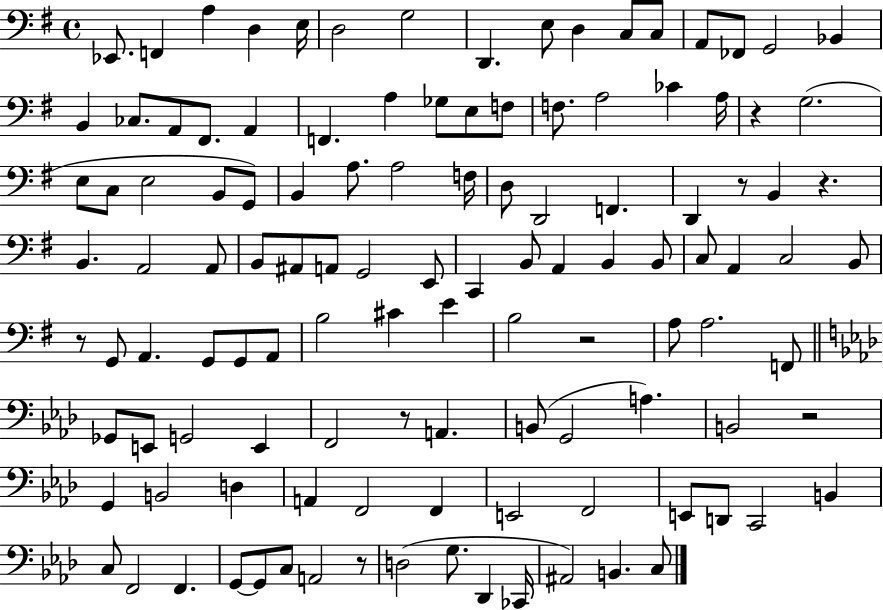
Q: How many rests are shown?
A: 8